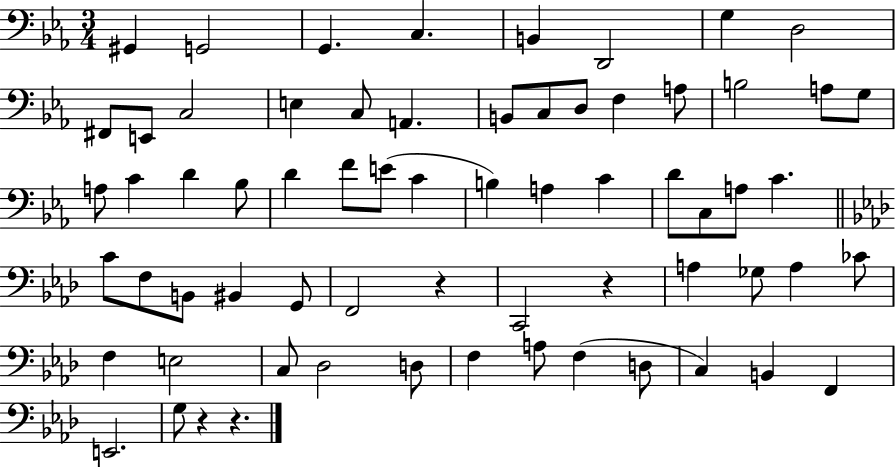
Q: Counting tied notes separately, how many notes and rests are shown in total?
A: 66